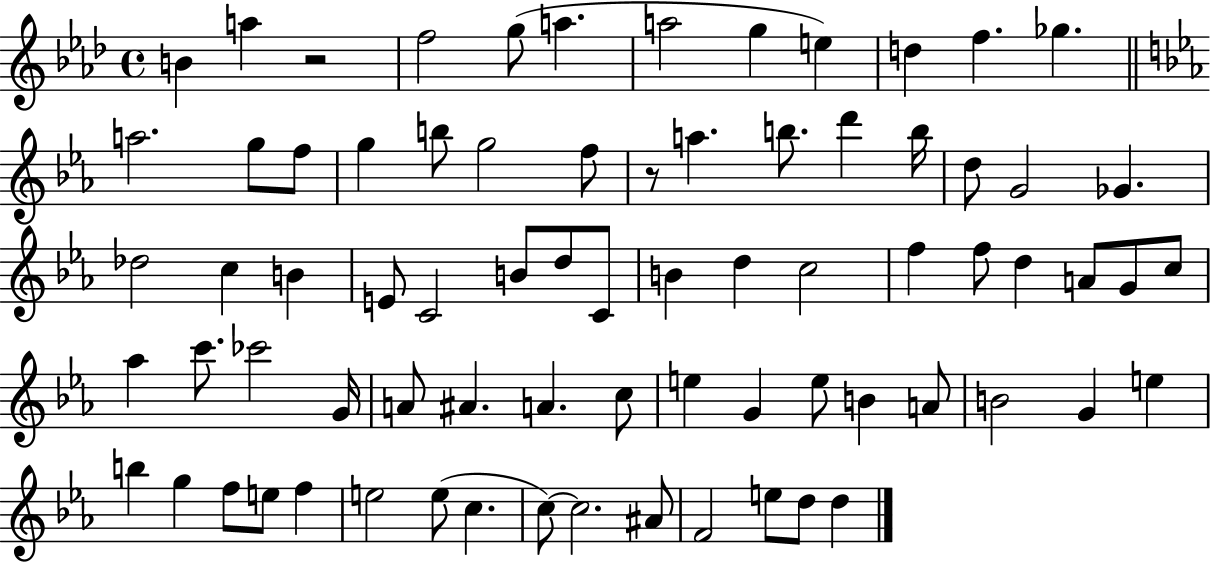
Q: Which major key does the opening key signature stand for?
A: Ab major